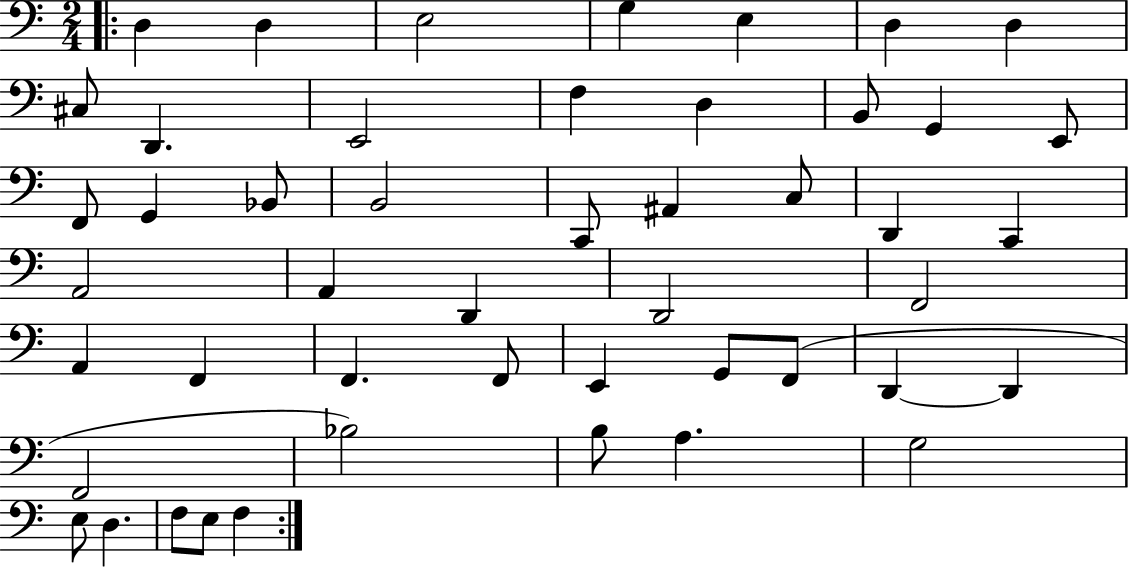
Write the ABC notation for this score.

X:1
T:
M:2/4
L:1/8
K:C clef=bass
|: D,2 D,2 | E,4 | G,2 E,2 | D,2 D,2 |
^C, D,,3 | E,,4 | F,2 D,2 | B,, G,,2 E,, |
F,, G,,2 _B,, | B,,4 | C,, ^A,,2 C, | D,,2 C,,2 |
A,,4 | A,,2 D,,2 | D,,4 | F,,4 |
A,,2 F,,2 | F,,3 F,, | E,,2 G,, (F,, | D,,2- D,,2 |
F,,4 | _B,4) | B, A,3 | G,4 |
E, D,3 | F, E, F,2 :|